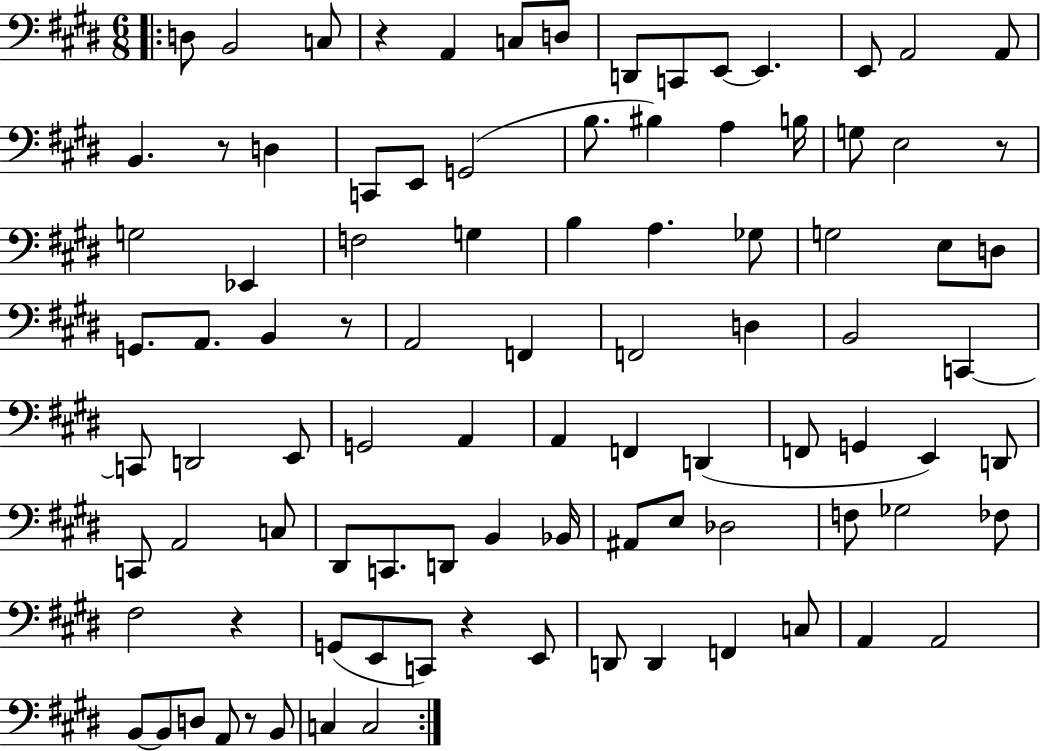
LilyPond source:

{
  \clef bass
  \numericTimeSignature
  \time 6/8
  \key e \major
  \repeat volta 2 { \bar ".|:" d8 b,2 c8 | r4 a,4 c8 d8 | d,8 c,8 e,8~ e,4. | e,8 a,2 a,8 | \break b,4. r8 d4 | c,8 e,8 g,2( | b8. bis4) a4 b16 | g8 e2 r8 | \break g2 ees,4 | f2 g4 | b4 a4. ges8 | g2 e8 d8 | \break g,8. a,8. b,4 r8 | a,2 f,4 | f,2 d4 | b,2 c,4~ | \break c,8 d,2 e,8 | g,2 a,4 | a,4 f,4 d,4( | f,8 g,4 e,4) d,8 | \break c,8 a,2 c8 | dis,8 c,8. d,8 b,4 bes,16 | ais,8 e8 des2 | f8 ges2 fes8 | \break fis2 r4 | g,8( e,8 c,8) r4 e,8 | d,8 d,4 f,4 c8 | a,4 a,2 | \break b,8~ b,8 d8 a,8 r8 b,8 | c4 c2 | }
}